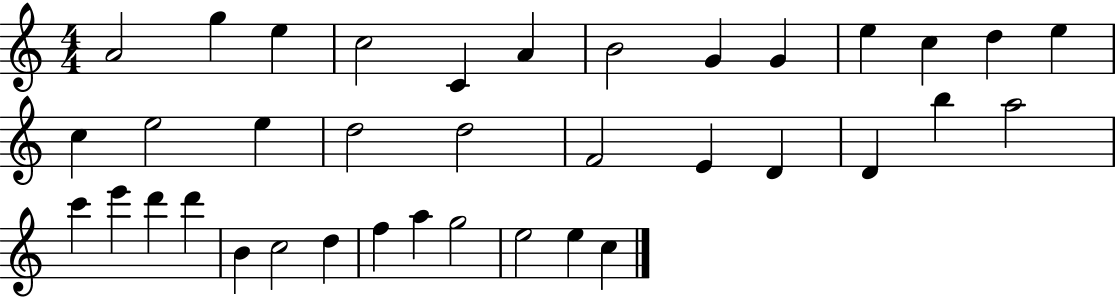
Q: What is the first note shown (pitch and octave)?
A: A4